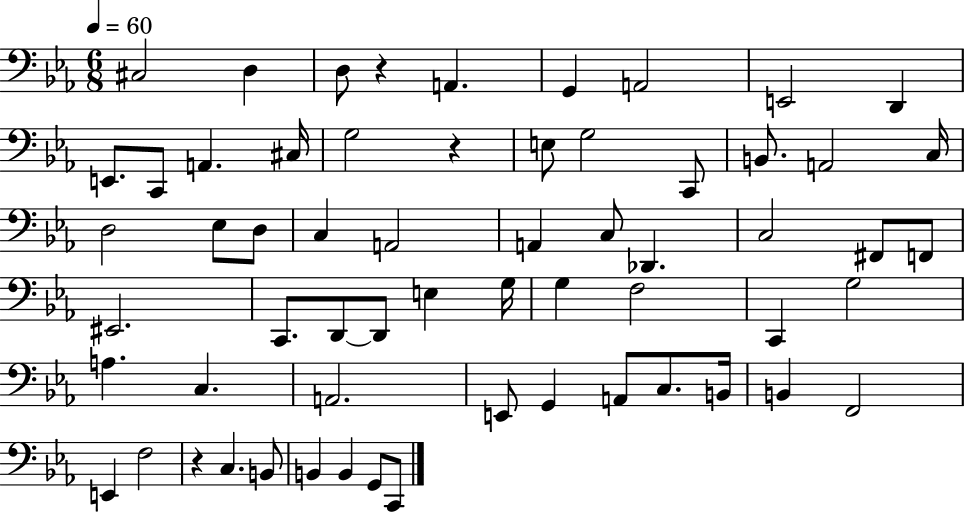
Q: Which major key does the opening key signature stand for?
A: Eb major